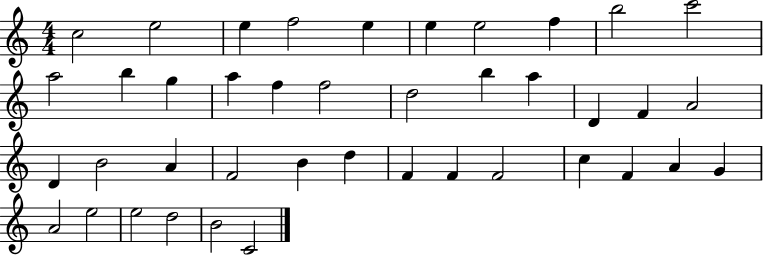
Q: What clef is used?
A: treble